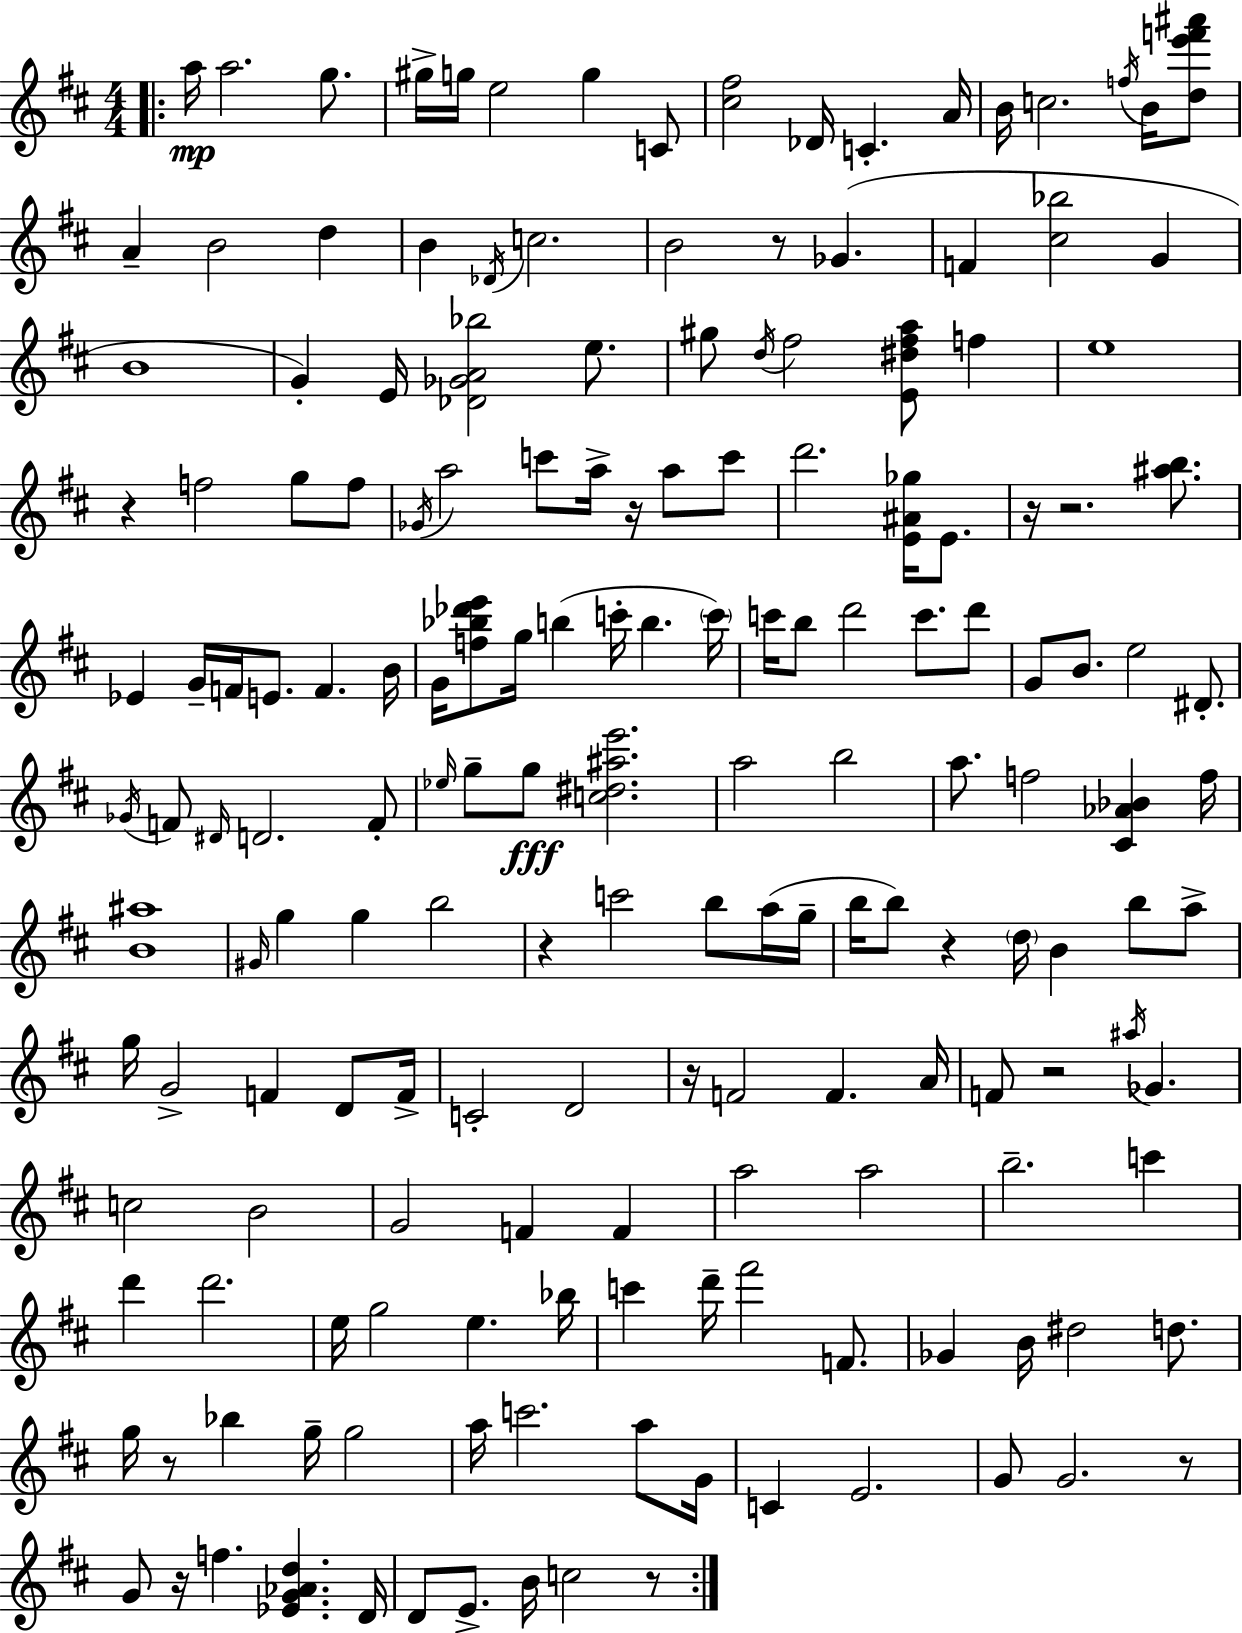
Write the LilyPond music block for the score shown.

{
  \clef treble
  \numericTimeSignature
  \time 4/4
  \key d \major
  \repeat volta 2 { \bar ".|:" a''16\mp a''2. g''8. | gis''16-> g''16 e''2 g''4 c'8 | <cis'' fis''>2 des'16 c'4.-. a'16 | b'16 c''2. \acciaccatura { f''16 } b'16 <d'' e''' f''' ais'''>8 | \break a'4-- b'2 d''4 | b'4 \acciaccatura { des'16 } c''2. | b'2 r8 ges'4.( | f'4 <cis'' bes''>2 g'4 | \break b'1 | g'4-.) e'16 <des' ges' a' bes''>2 e''8. | gis''8 \acciaccatura { d''16 } fis''2 <e' dis'' fis'' a''>8 f''4 | e''1 | \break r4 f''2 g''8 f''8 | \acciaccatura { ges'16 } a''2 c'''8 a''16-> r16 a''8 c'''8 | d'''2. <e' ais' ges''>16 e'8. | r16 r2. <ais'' b''>8. | \break ees'4 g'16-- f'16 e'8. f'4. b'16 | g'16 <f'' bes'' des''' e'''>8 g''16 b''4( c'''16-. b''4. \parenthesize c'''16) | c'''16 b''8 d'''2 c'''8. d'''8 | g'8 b'8. e''2 dis'8.-. | \break \acciaccatura { ges'16 } f'8 \grace { dis'16 } d'2. f'8-. | \grace { ees''16 } g''8-- g''8\fff <c'' dis'' ais'' e'''>2. | a''2 b''2 | a''8. f''2 <cis' aes' bes'>4 f''16 | \break <b' ais''>1 | \grace { gis'16 } g''4 g''4 b''2 | r4 c'''2 b''8 a''16( g''16-- | b''16 b''8) r4 \parenthesize d''16 b'4 b''8 a''8-> | \break g''16 g'2-> f'4 d'8 f'16-> | c'2-. d'2 | r16 f'2 f'4. a'16 | f'8 r2 \acciaccatura { ais''16 } ges'4. | \break c''2 b'2 | g'2 f'4 f'4 | a''2 a''2 | b''2.-- c'''4 | \break d'''4 d'''2. | e''16 g''2 e''4. bes''16 | c'''4 d'''16-- fis'''2 f'8. | ges'4 b'16 dis''2 d''8. | \break g''16 r8 bes''4 g''16-- g''2 | a''16 c'''2. a''8 g'16 | c'4 e'2. | g'8 g'2. r8 | \break g'8 r16 f''4. <ees' g' aes' d''>4. d'16 | d'8 e'8.-> b'16 c''2 r8 | }
}